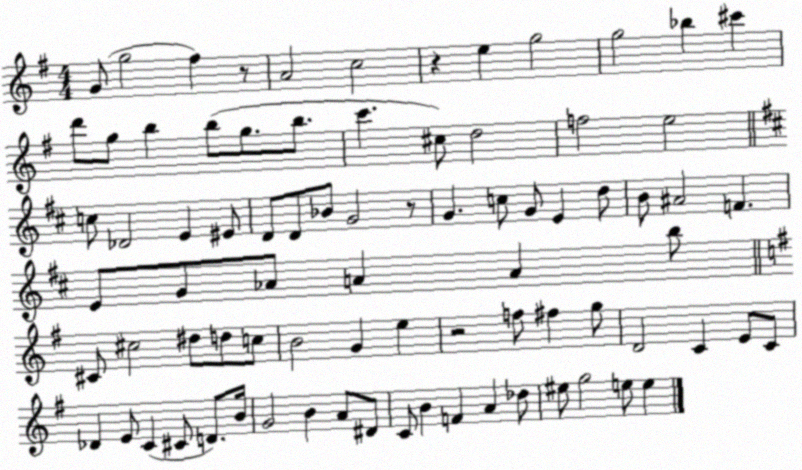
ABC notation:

X:1
T:
M:4/4
L:1/8
K:G
(G g4 f2) z | A4 c4 | z2 e2 g4 | g4 _b2 ^c'2 |
d' g b2 (b g3/2 b3/2 | c'3 ^c) d4 | =f4 e4 ||
K:D
=c _D4 E2 ^E | D D _B G4 z | G3 =c G E2 d | B ^A4 =F3 |
E G _A =A2 =A2 b ||
K:G
^C ^c4 ^d =d =c | B4 G2 e2 | z4 =f ^f2 g | D4 C2 E C |
_D2 E (C2 ^C =D3/2) B/2 | G4 B2 A ^D | C B2 =F2 A2 _d | ^e g4 =e =e2 |]